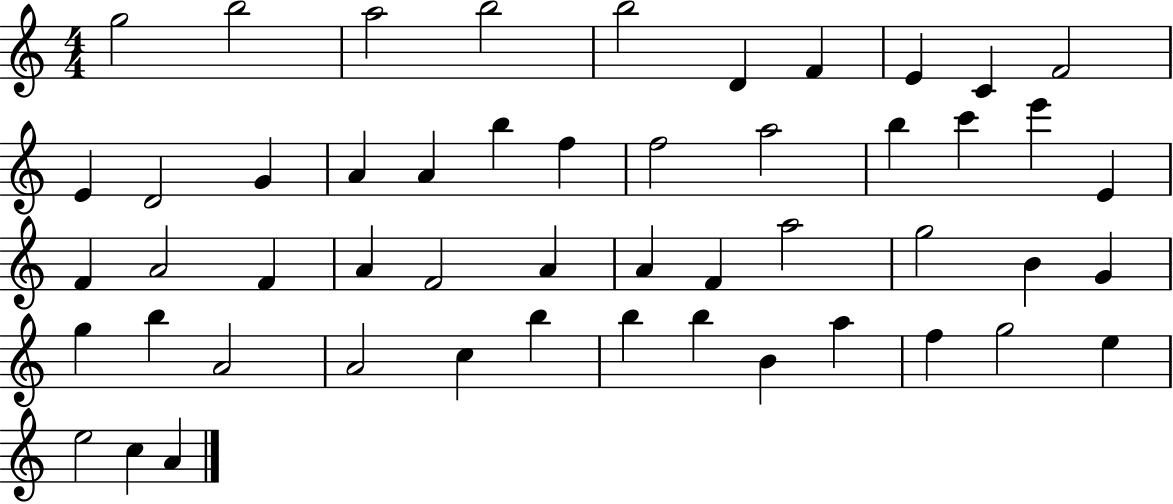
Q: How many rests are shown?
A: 0